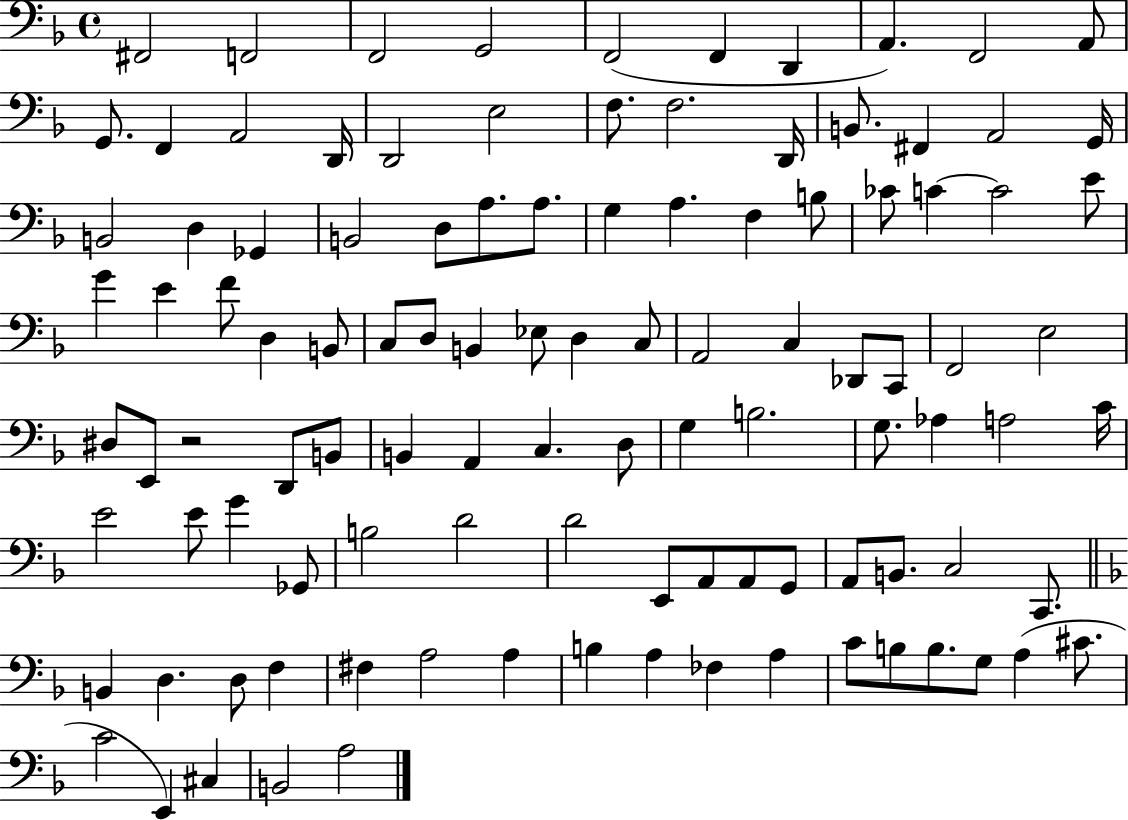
F#2/h F2/h F2/h G2/h F2/h F2/q D2/q A2/q. F2/h A2/e G2/e. F2/q A2/h D2/s D2/h E3/h F3/e. F3/h. D2/s B2/e. F#2/q A2/h G2/s B2/h D3/q Gb2/q B2/h D3/e A3/e. A3/e. G3/q A3/q. F3/q B3/e Cb4/e C4/q C4/h E4/e G4/q E4/q F4/e D3/q B2/e C3/e D3/e B2/q Eb3/e D3/q C3/e A2/h C3/q Db2/e C2/e F2/h E3/h D#3/e E2/e R/h D2/e B2/e B2/q A2/q C3/q. D3/e G3/q B3/h. G3/e. Ab3/q A3/h C4/s E4/h E4/e G4/q Gb2/e B3/h D4/h D4/h E2/e A2/e A2/e G2/e A2/e B2/e. C3/h C2/e. B2/q D3/q. D3/e F3/q F#3/q A3/h A3/q B3/q A3/q Fb3/q A3/q C4/e B3/e B3/e. G3/e A3/q C#4/e. C4/h E2/q C#3/q B2/h A3/h